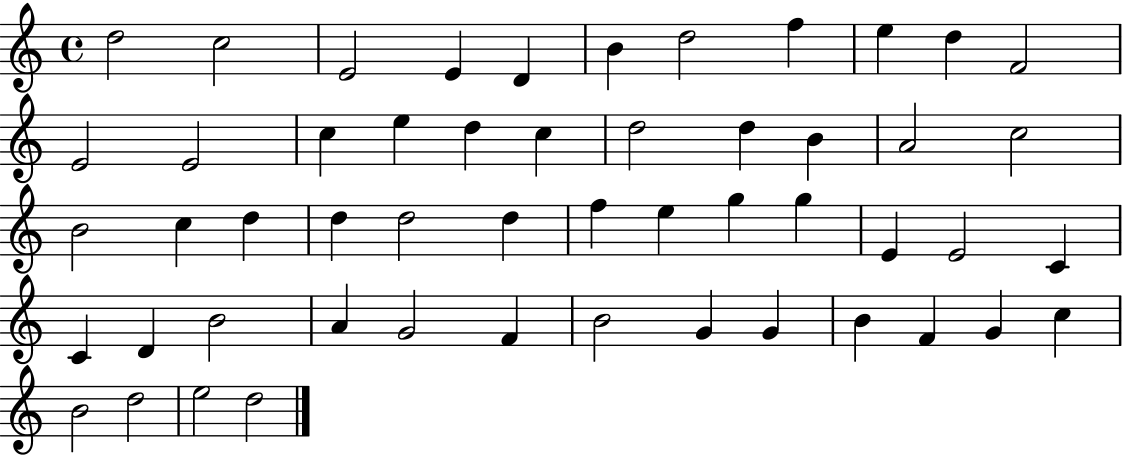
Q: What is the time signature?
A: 4/4